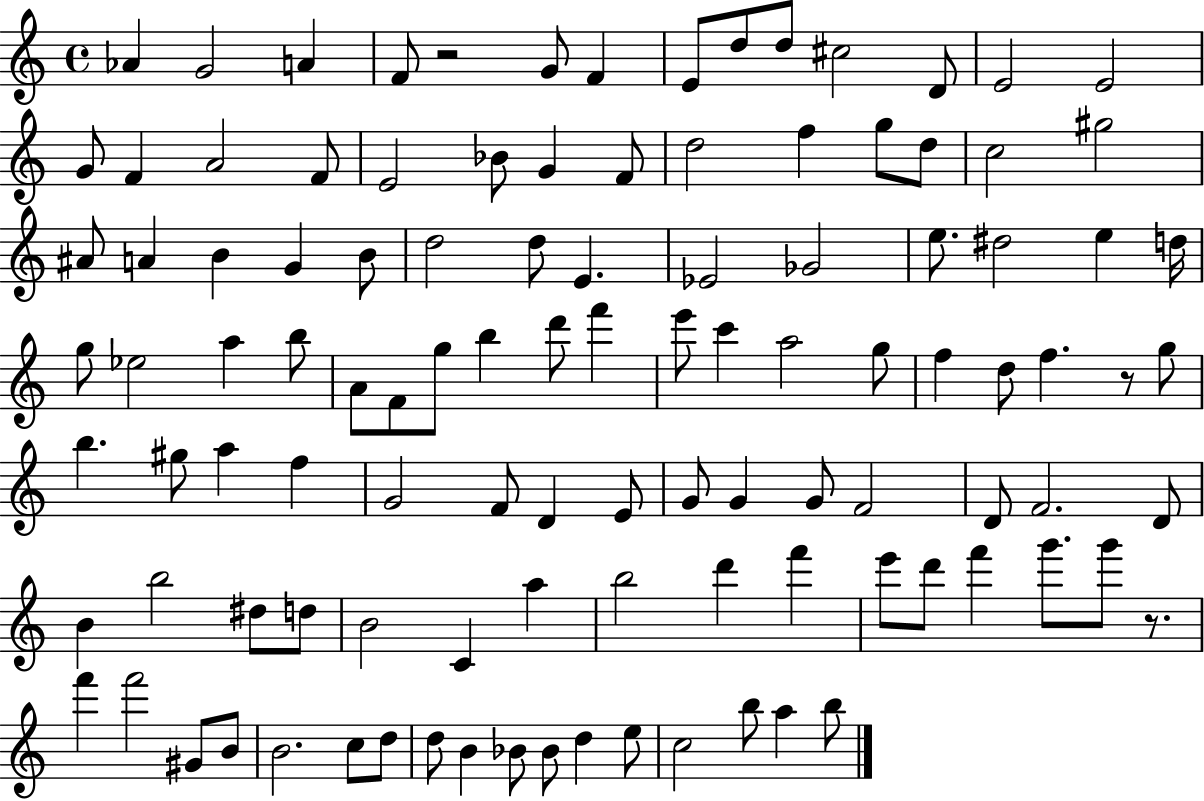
X:1
T:
M:C
L:1/8
K:C
_A2 G4 =A2 | F z4 G F2 | E d d ^c4 D | E4 E4 |
G F2 A4 F | E4 _B G2 F | d4 f2 g d | c4 ^g4 |
^A =A2 B2 G2 B | d4 d E3 | _E4 _G4 | e3/2 ^d4 e2 =d/2 |
g _e4 a2 b | A F g b2 d' f'2 | e' c'2 a4 g | f2 d f3 z g |
b3 ^g a2 f2 | G4 F D2 E | G G2 G F4 | D F6 D |
B2 b4 ^d =d | B4 C2 a2 | b4 d'2 f'2 | e' d' f'2 g'3/2 g' z3/2 |
f'2 f'4 ^G B | B6 c d | d B2 _B _B d2 e | c4 b a2 b |]